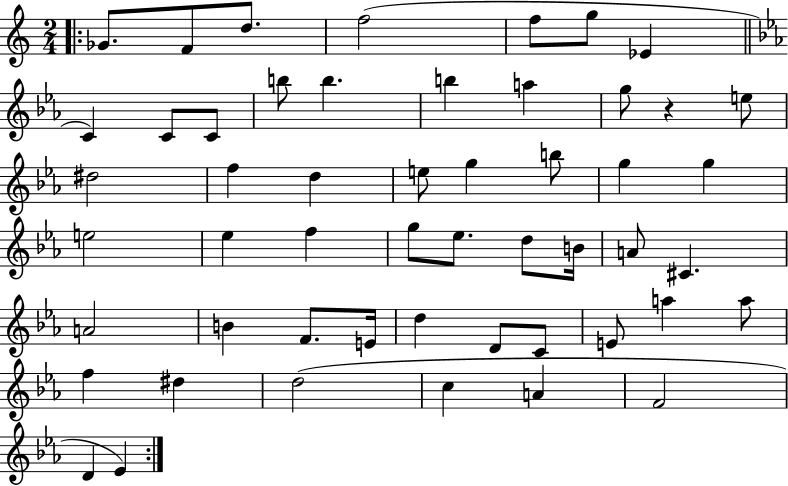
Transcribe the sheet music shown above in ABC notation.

X:1
T:
M:2/4
L:1/8
K:C
|: _G3/2 F d3/2 | (f4 | f g _E2 ||
K:Eb
C2) C C | =b =b3 | =b2 =a2 | g z2 =e |
^d4 | f2 d2 | =e g2 =b | g2 g2 |
=e4 | e2 f2 | g e3/2 d =B/2 | =A ^C3 |
=A4 | =B2 F3/2 =E/2 | d2 D C | =E =a2 =a |
f2 ^d2 | (d4 | c2 =A2 | F4 |
D2 E2) :|